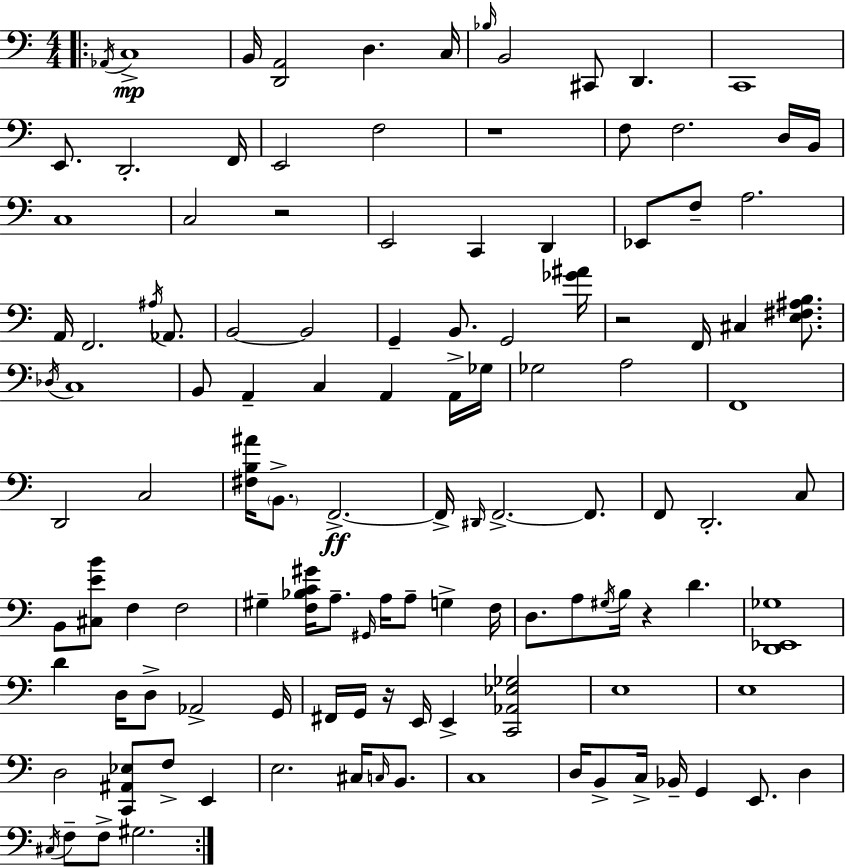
X:1
T:
M:4/4
L:1/8
K:Am clef=bass
|: {/_A,,/2} !mp!!accent!C,8 | B,,/2 [D,,A,,]4 D,3 C,/2 | {_B,/2} =B,,4 ^C,, D,,3 | C,,8 |
E,,3/2 .D,,6 F,,/2 | E,,4 F,4 | z8 | F, F,6 D,/2 B,,/2 |
C,8 | C,4 z4 | E,,4 C,,2 D,,2 | _E,, !tenuto!F, A,6 |
A,,/2 F,,6 {/^A,/2} _A,,3/2 | B,,4- B,,4 | !tenuto!G,,2 B,,3/2 G,,4 [_G^A]/2 | z4 F,,/2 ^C,2 [E,^F,^A,B,]3/2 |
{/_D,/2} C,8 | B,, !tenuto!A,,2 C,2 A,,2 !accent!A,,/2 _G,/2 | _G,4 A,4 | F,,8 |
D,,4 C,4 | [^F,B,^A]/2 !accent!B,,3/2 !ff!!accent!=F,,6- | !accent!F,,/2 {^D,,/2} !accent!F,,6- F,,3/2 | F,, .D,,6 C, |
B,, [^C,EB] F,2 F,4 | !tenuto!^G,2 [F,_B,C^G]/2 !tenuto!A,3/2 {^G,,/2} A,/2 !tenuto!A, !accent!=G,2 F,/2 | D,3/2 A, {/^G,/2} B,/2 z2 D3 | [D,,_E,,_G,]8 |
D2 D,/2 !accent!D, !accent!_A,,4 G,,/2 | ^F,,/2 G,,/2 z/2 E,,/2 !accent!E,,2 [C,,_A,,_E,_G,]4 | E,8 | E,8 |
D,4 [C,,^A,,_E,] !accent!F, =E,,2 | E,6 ^C,/2 {=C,/2} B,,3/2 | C,8 | D,/2 !accent!B,, !accent!C,/2 !tenuto!_B,,/2 G,,2 E,,3/2 D,2 |
{/^C,/2} !tenuto!F, !accent!F, ^G,6 :|